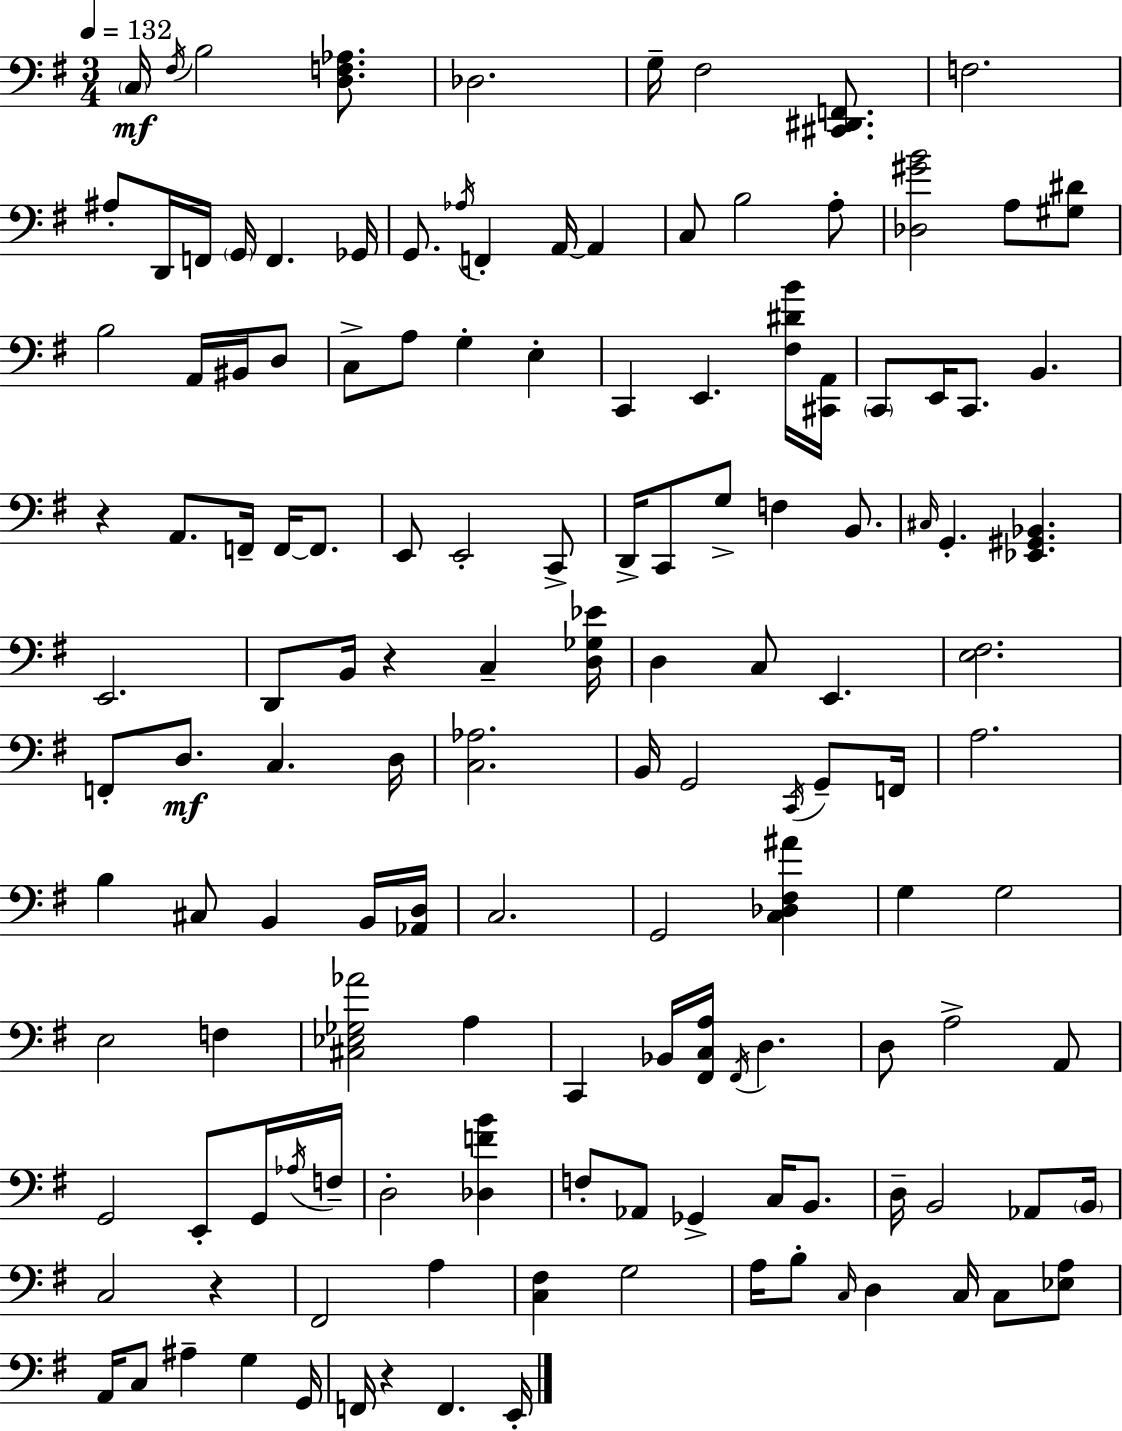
C3/s {F#3/s} B3/h [D3,F3,Ab3]/e. Db3/h. G3/s F#3/h [C#2,D#2,F2]/e. F3/h. A#3/e D2/s F2/s G2/s F2/q. Gb2/s G2/e. {Ab3/s} F2/q A2/s A2/q C3/e B3/h A3/e [Db3,G#4,B4]/h A3/e [G#3,D#4]/e B3/h A2/s B#2/s D3/e C3/e A3/e G3/q E3/q C2/q E2/q. [F#3,D#4,B4]/s [C#2,A2]/s C2/e E2/s C2/e. B2/q. R/q A2/e. F2/s F2/s F2/e. E2/e E2/h C2/e D2/s C2/e G3/e F3/q B2/e. {C#3/s} G2/q. [Eb2,G#2,Bb2]/q. E2/h. D2/e B2/s R/q C3/q [D3,Gb3,Eb4]/s D3/q C3/e E2/q. [E3,F#3]/h. F2/e D3/e. C3/q. D3/s [C3,Ab3]/h. B2/s G2/h {C2/s} G2/e F2/s A3/h. B3/q C#3/e B2/q B2/s [Ab2,D3]/s C3/h. G2/h [C3,Db3,F#3,A#4]/q G3/q G3/h E3/h F3/q [C#3,Eb3,Gb3,Ab4]/h A3/q C2/q Bb2/s [F#2,C3,A3]/s {F#2/s} D3/q. D3/e A3/h A2/e G2/h E2/e G2/s {Ab3/s} F3/s D3/h [Db3,F4,B4]/q F3/e Ab2/e Gb2/q C3/s B2/e. D3/s B2/h Ab2/e B2/s C3/h R/q F#2/h A3/q [C3,F#3]/q G3/h A3/s B3/e {C3/s} D3/q C3/s C3/e [Eb3,A3]/e A2/s C3/e A#3/q G3/q G2/s F2/s R/q F2/q. E2/s